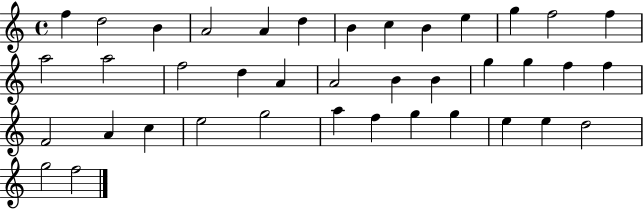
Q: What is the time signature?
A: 4/4